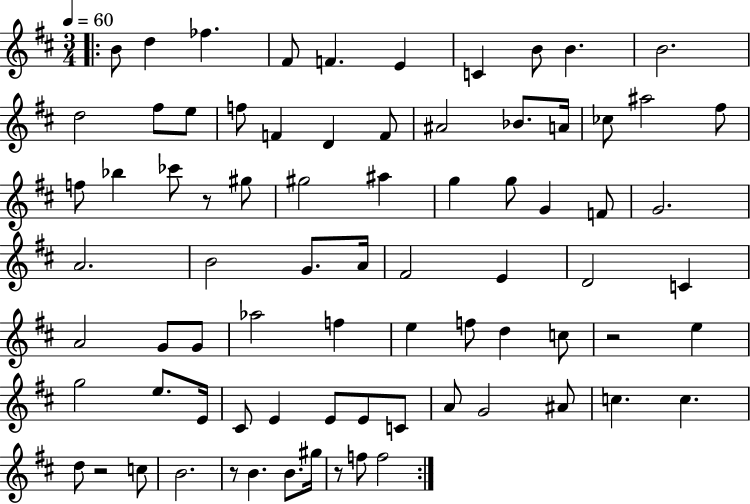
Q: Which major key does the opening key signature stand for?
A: D major